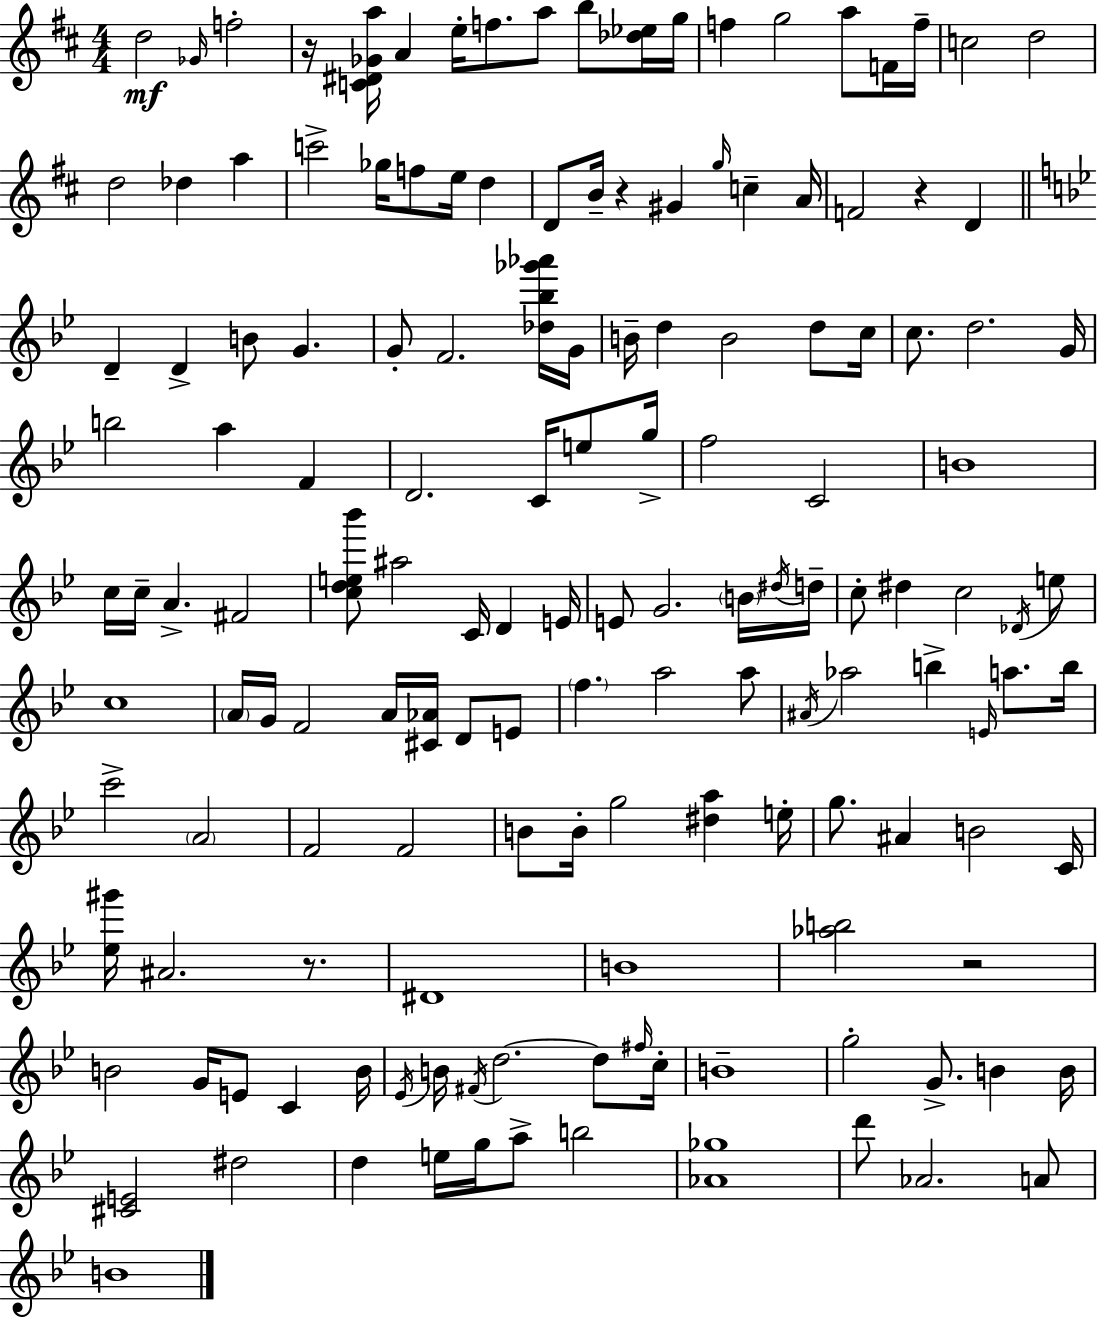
X:1
T:
M:4/4
L:1/8
K:D
!mf!d4 {_G/2} .=f4 | z/2 [=C^D_Ga]/2 A2 .e/2 =f3/2 a b [_d_e]/2 =g/2 | =f2 g4 a =F/2 !tenuto!=f/2 | =c4 d4 |
d4 _d2 a2 | !accent!=c'4 _g/2 =f e/2 d2 | D !tenuto!B/2 z2 ^G2 {=g/2} !tenuto!=c2 A/2 | =F4 z2 D2 ||
K:Bb
!tenuto!D2 !accent!D2 =B G3 | .G F6 [_db_g'_a']/2 =G/2 | !tenuto!=B/2 d2 =B4 d c/2 | c3/2 d6 G/2 |
=b4 a2 F2 | D6 C/2 =e !accent!g/2 | f4 C4 | =B8 |
c/2 !tenuto!c/2 !accent!A3 ^F4 | [cd=eb'] ^a4 C/2 D2 =E/2 | =E G6 =B/2 {/^d/2} !tenuto!=d/2 | .c ^d2 c4 {/_D/2} =e |
c8 | A/2 G/2 F4 A/2 [^C_A]/2 D =E | f3 a4 a | {/^A/2} _a4 !accent!=b2 {=E/2} =a3/2 =b/2 |
!accent!c'4 A4 | F4 F4 | =B .=B/2 g4 [^da]2 .=e/2 | g3/2 ^A2 =B4 C/2 |
[e^g']/2 ^A6 z3/2 | ^D8 | =B8 | [_a=b]4 z4 |
=B4 G/2 =E C2 =B/2 | {/E/2} =B/2 {/^F/2} d6- d {^f/2} .c/2 | !tenuto!=B8 | .g4 !accent!G3/2 =B2 =B/2 |
[^C=E]4 ^d4 | d2 =e/2 g/2 !accent!a =b4 | [_A_g]8 | d' _A6 =A |
=B8 |]